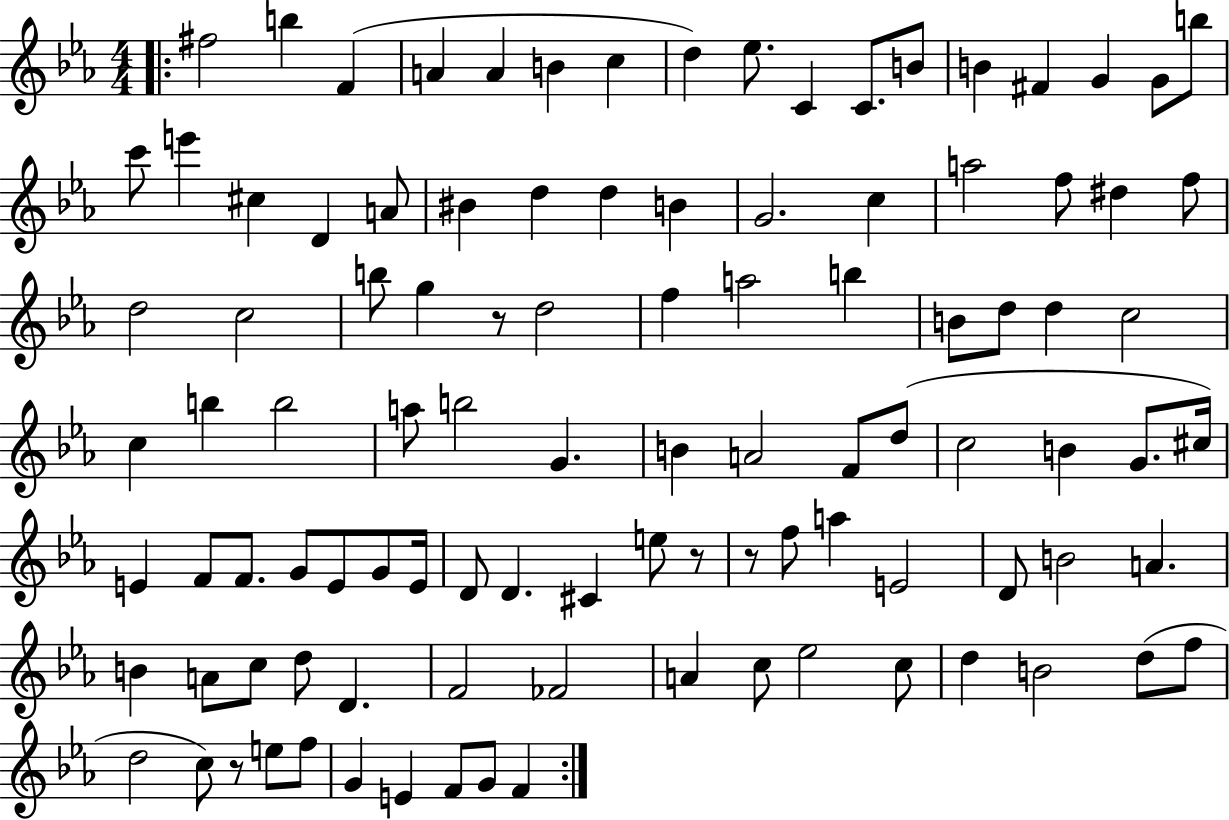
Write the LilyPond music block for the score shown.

{
  \clef treble
  \numericTimeSignature
  \time 4/4
  \key ees \major
  \repeat volta 2 { \bar ".|:" fis''2 b''4 f'4( | a'4 a'4 b'4 c''4 | d''4) ees''8. c'4 c'8. b'8 | b'4 fis'4 g'4 g'8 b''8 | \break c'''8 e'''4 cis''4 d'4 a'8 | bis'4 d''4 d''4 b'4 | g'2. c''4 | a''2 f''8 dis''4 f''8 | \break d''2 c''2 | b''8 g''4 r8 d''2 | f''4 a''2 b''4 | b'8 d''8 d''4 c''2 | \break c''4 b''4 b''2 | a''8 b''2 g'4. | b'4 a'2 f'8 d''8( | c''2 b'4 g'8. cis''16) | \break e'4 f'8 f'8. g'8 e'8 g'8 e'16 | d'8 d'4. cis'4 e''8 r8 | r8 f''8 a''4 e'2 | d'8 b'2 a'4. | \break b'4 a'8 c''8 d''8 d'4. | f'2 fes'2 | a'4 c''8 ees''2 c''8 | d''4 b'2 d''8( f''8 | \break d''2 c''8) r8 e''8 f''8 | g'4 e'4 f'8 g'8 f'4 | }
}